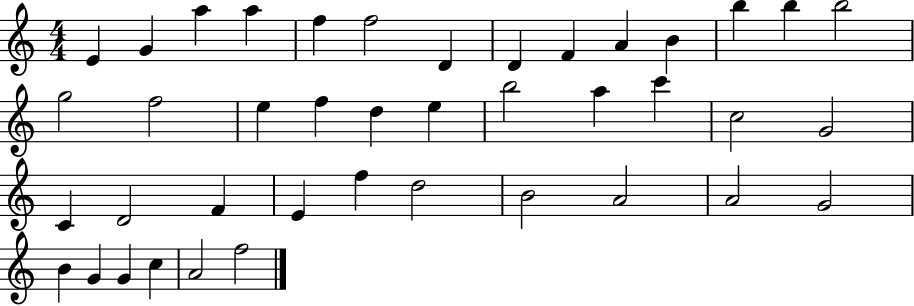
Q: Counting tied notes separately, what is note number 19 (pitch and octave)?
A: D5